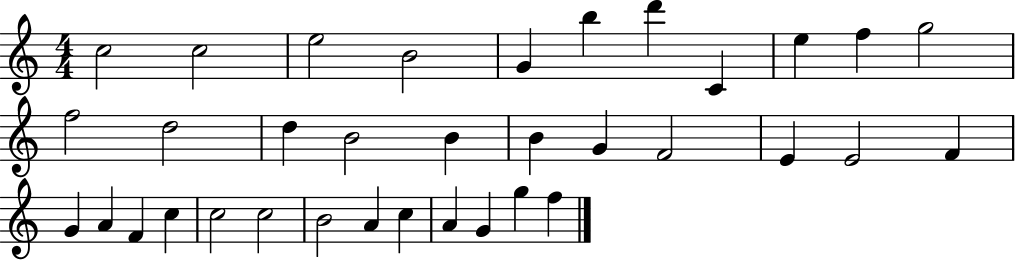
{
  \clef treble
  \numericTimeSignature
  \time 4/4
  \key c \major
  c''2 c''2 | e''2 b'2 | g'4 b''4 d'''4 c'4 | e''4 f''4 g''2 | \break f''2 d''2 | d''4 b'2 b'4 | b'4 g'4 f'2 | e'4 e'2 f'4 | \break g'4 a'4 f'4 c''4 | c''2 c''2 | b'2 a'4 c''4 | a'4 g'4 g''4 f''4 | \break \bar "|."
}